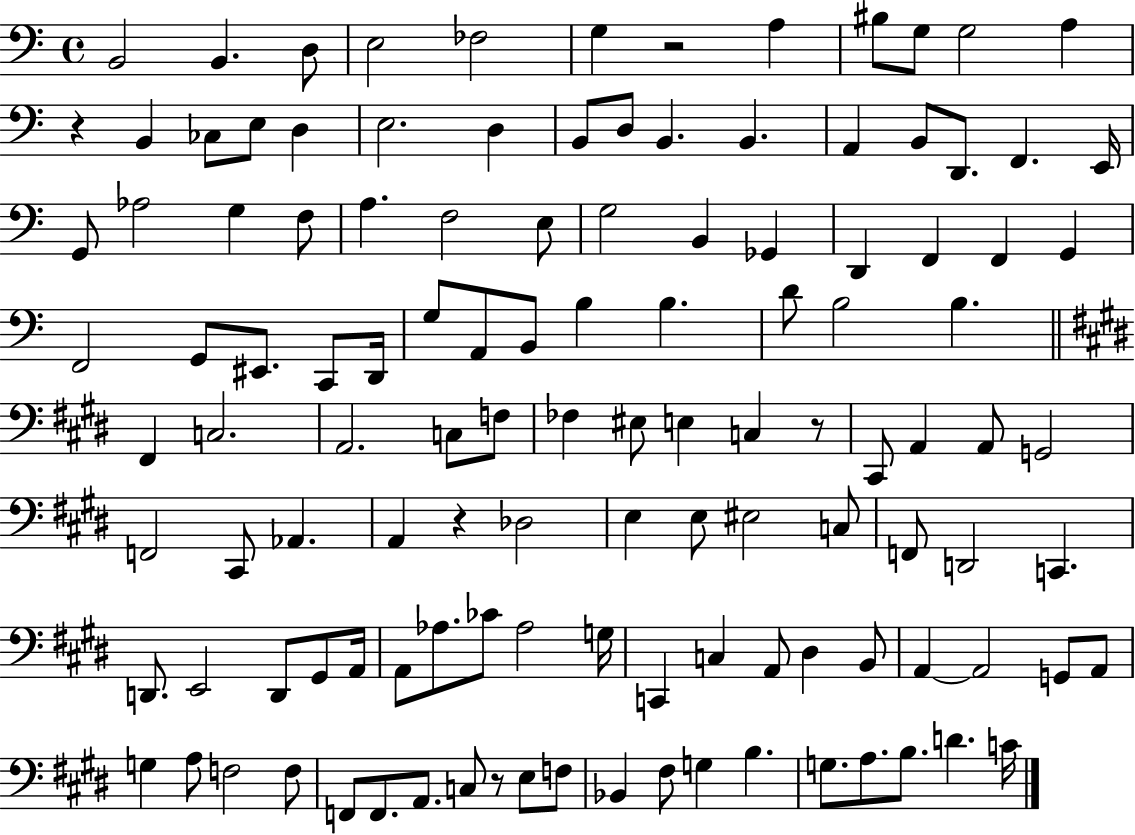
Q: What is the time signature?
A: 4/4